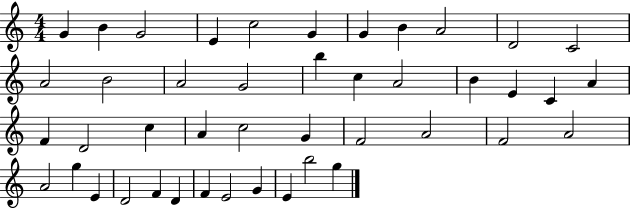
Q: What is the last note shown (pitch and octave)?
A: G5